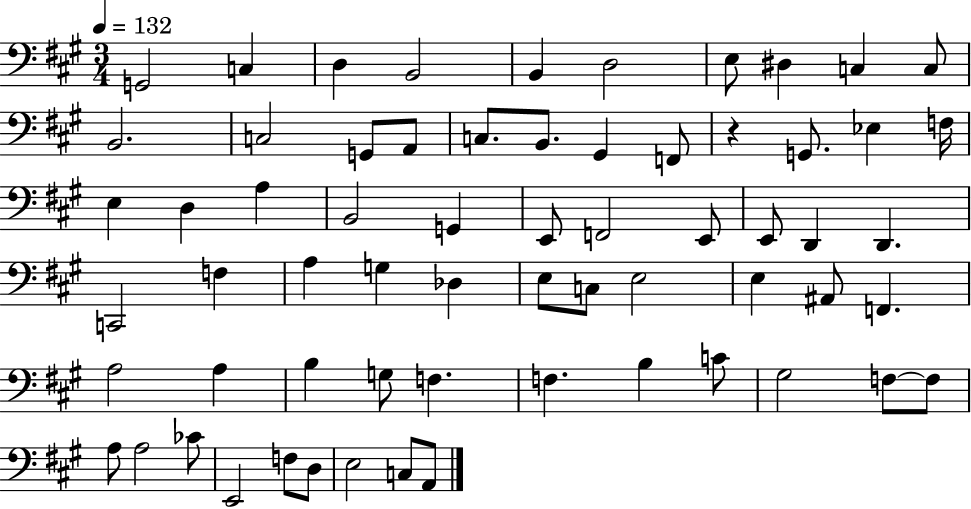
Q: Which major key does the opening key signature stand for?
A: A major